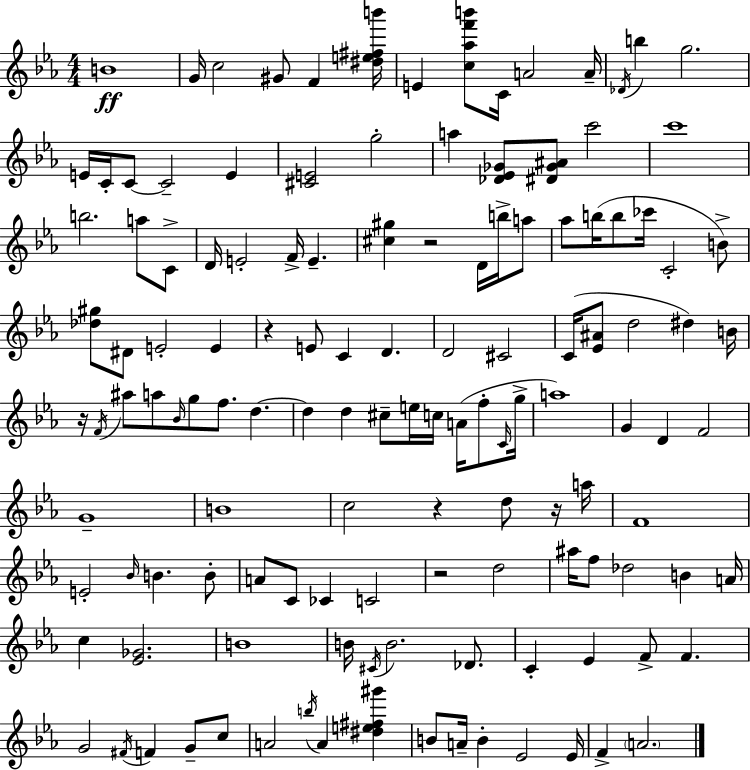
{
  \clef treble
  \numericTimeSignature
  \time 4/4
  \key ees \major
  b'1\ff | g'16 c''2 gis'8 f'4 <dis'' e'' fis'' b'''>16 | e'4 <c'' aes'' f''' b'''>8 c'16 a'2 a'16-- | \acciaccatura { des'16 } b''4 g''2. | \break e'16 c'16-. c'8~ c'2-- e'4 | <cis' e'>2 g''2-. | a''4 <des' ees' ges'>8 <dis' ges' ais'>8 c'''2 | c'''1 | \break b''2. a''8 c'8-> | d'16 e'2-. f'16-> e'4.-- | <cis'' gis''>4 r2 d'16 b''16-> a''8 | aes''8 b''16( b''8 ces'''16 c'2-. b'8->) | \break <des'' gis''>8 dis'8 e'2-. e'4 | r4 e'8 c'4 d'4. | d'2 cis'2 | c'16( <ees' ais'>8 d''2 dis''4) b'16 | \break r16 \acciaccatura { f'16 } ais''8 a''8 \grace { bes'16 } g''8 f''8. d''4.~ | d''4 d''4 cis''8-- e''16 c''16 a'16( f''8-. \grace { c'16 } g''16-> | a''1) | g'4 d'4 f'2 | \break g'1-- | b'1 | c''2 r4 d''8 r16 a''16 | f'1 | \break e'2-. \grace { bes'16 } b'4. b'8-. | a'8 c'8 ces'4 c'2 | r2 d''2 | ais''16 f''8 des''2 b'4 a'16 | \break c''4 <ees' ges'>2. | b'1 | b'16 \acciaccatura { cis'16 } b'2. des'8. | c'4-. ees'4 f'8-> f'4. | \break g'2 \acciaccatura { fis'16 } f'4 g'8-- c''8 | a'2 \acciaccatura { b''16 } a'4 <dis'' e'' fis'' gis'''>4 | b'8 a'16-- b'4-. ees'2 ees'16 | f'4-> \parenthesize a'2. | \break \bar "|."
}